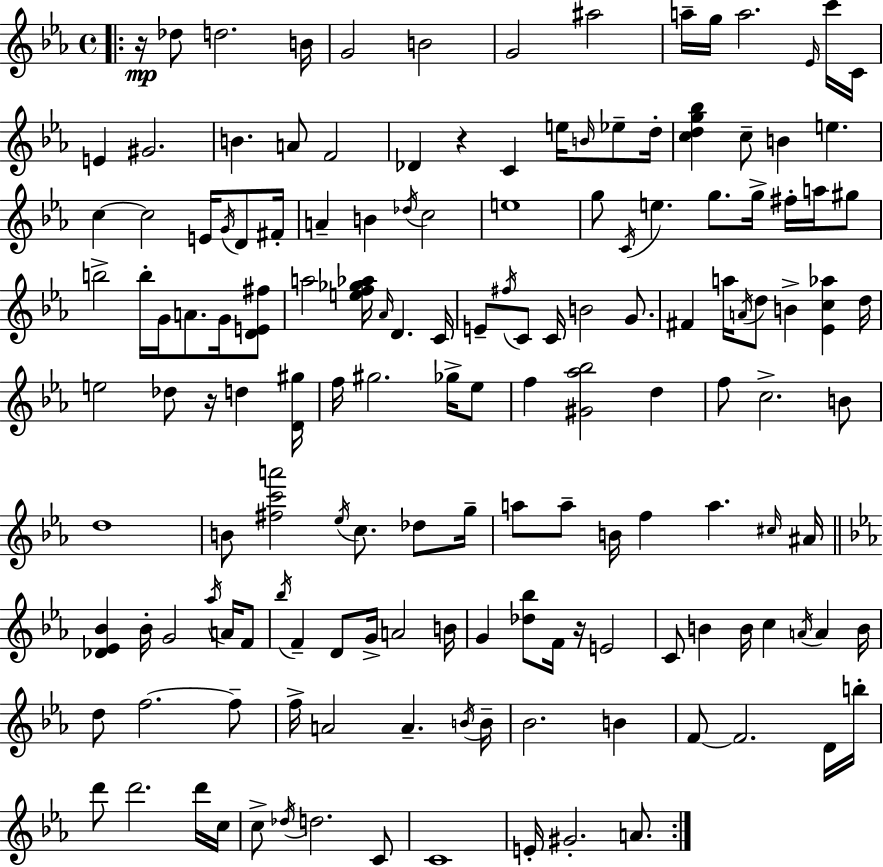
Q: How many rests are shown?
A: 4